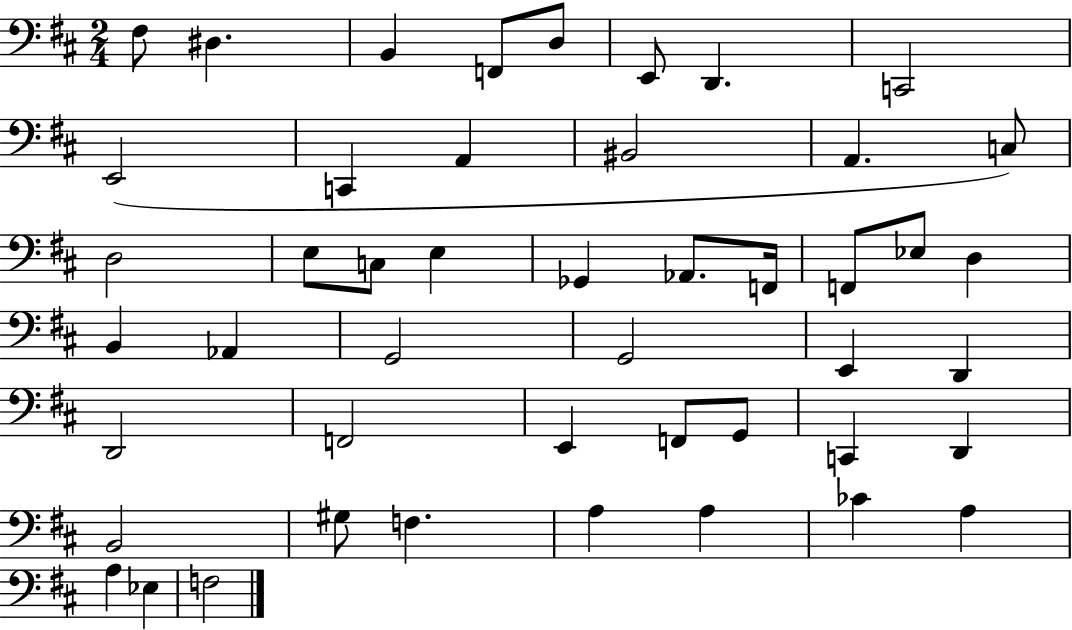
{
  \clef bass
  \numericTimeSignature
  \time 2/4
  \key d \major
  fis8 dis4. | b,4 f,8 d8 | e,8 d,4. | c,2 | \break e,2( | c,4 a,4 | bis,2 | a,4. c8) | \break d2 | e8 c8 e4 | ges,4 aes,8. f,16 | f,8 ees8 d4 | \break b,4 aes,4 | g,2 | g,2 | e,4 d,4 | \break d,2 | f,2 | e,4 f,8 g,8 | c,4 d,4 | \break b,2 | gis8 f4. | a4 a4 | ces'4 a4 | \break a4 ees4 | f2 | \bar "|."
}